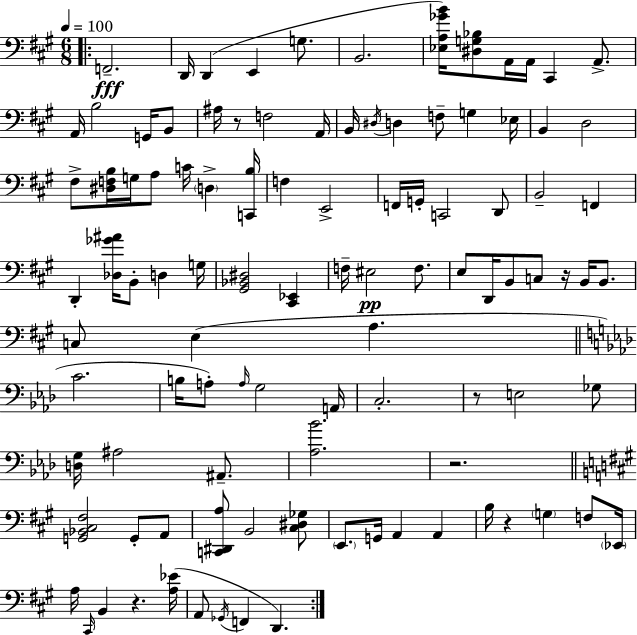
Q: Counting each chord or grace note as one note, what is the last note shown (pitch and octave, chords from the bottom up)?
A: D2